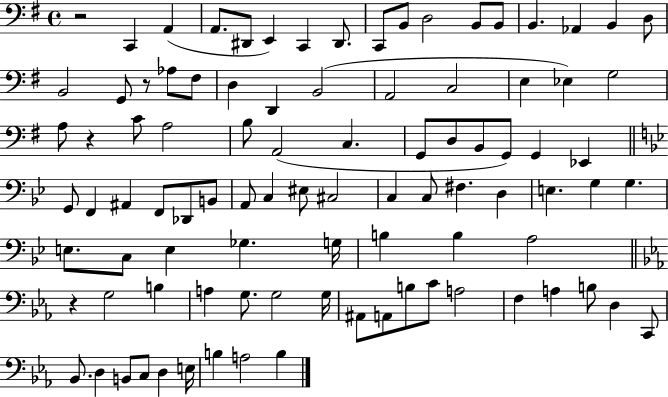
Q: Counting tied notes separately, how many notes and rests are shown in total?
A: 94